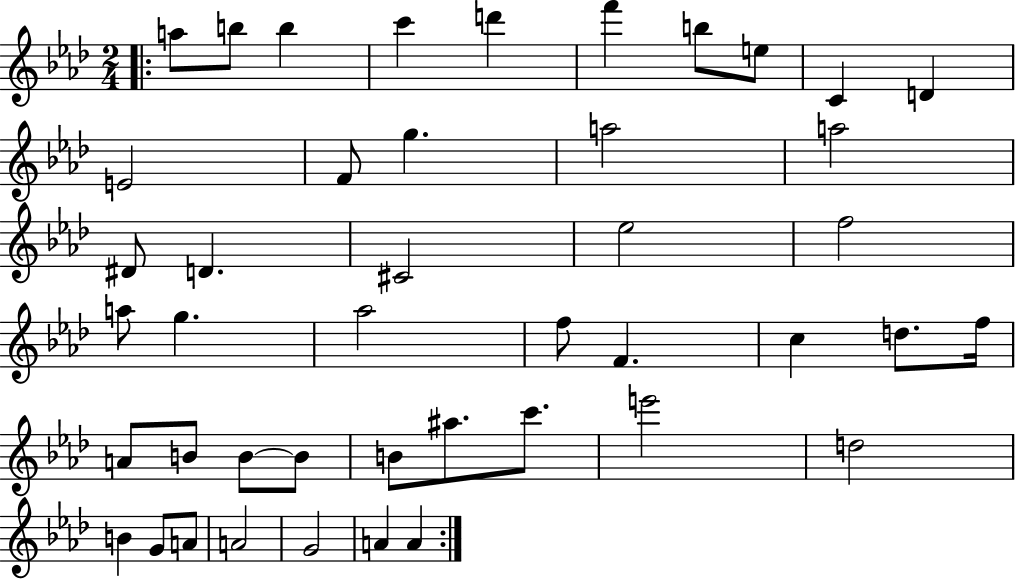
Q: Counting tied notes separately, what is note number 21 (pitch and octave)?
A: A5